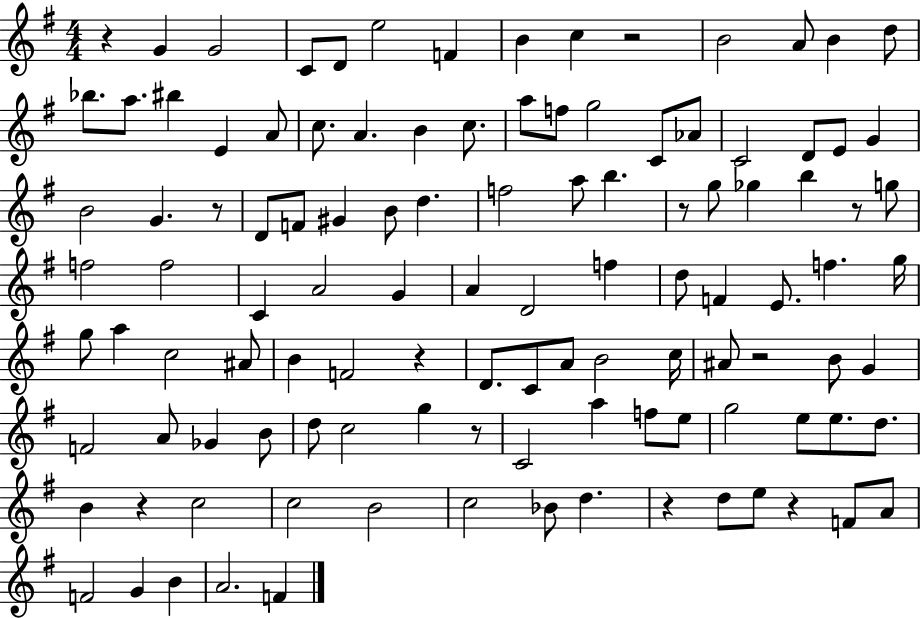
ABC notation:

X:1
T:
M:4/4
L:1/8
K:G
z2 G2 G4 | C D e4 =F2 | B2 c2 z4 | B4 A B2 d |
_b3/2 a3/2 ^b2 E2 A | c3/2 A3 B2 c3/2 | a =f g4 C _A | C4 D E G2 |
B4 G3 z | D =F ^G2 B d3 | =f4 a b3 | z g _g2 b2 z =g |
=f4 =f4 | C2 A4 G2 | A2 D4 =f2 | d =F2 E3/2 =f3 g/2 |
g a2 c4 ^A | B2 =F4 z2 | D3/2 C A B4 c/2 | ^A z4 B G2 |
=F4 A _G2 B | d c4 g2 z | C4 a2 =f e | g4 e e3/2 d3/2 |
B2 z2 c4 | c4 B4 | c4 _B d3 | z2 d e z2 =F A |
=F4 G2 B2 | A6 =F2 |]